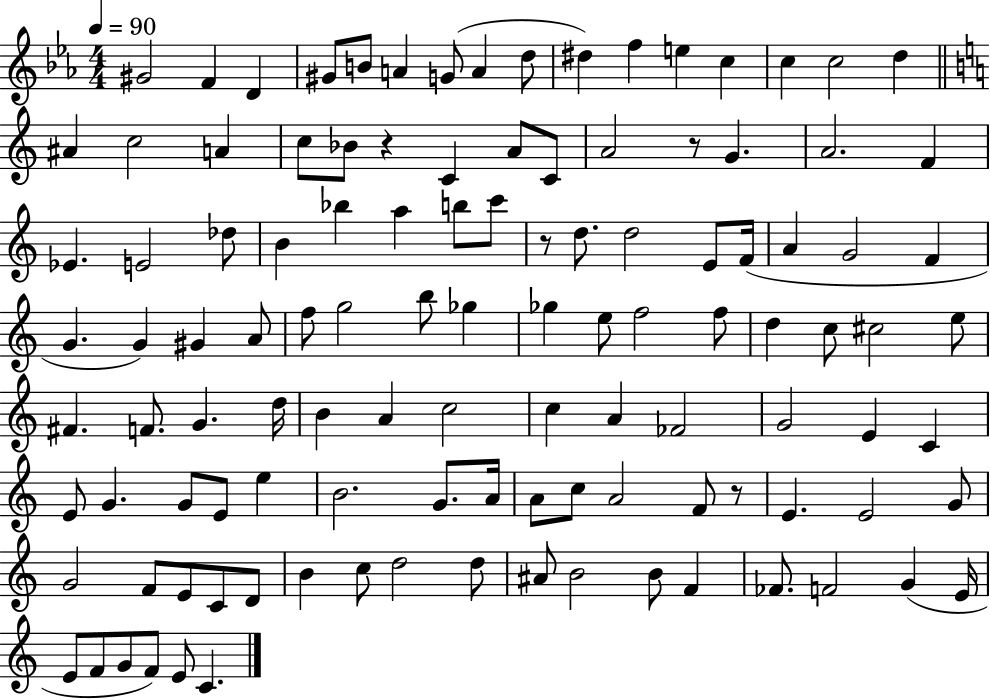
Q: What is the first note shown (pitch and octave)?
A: G#4